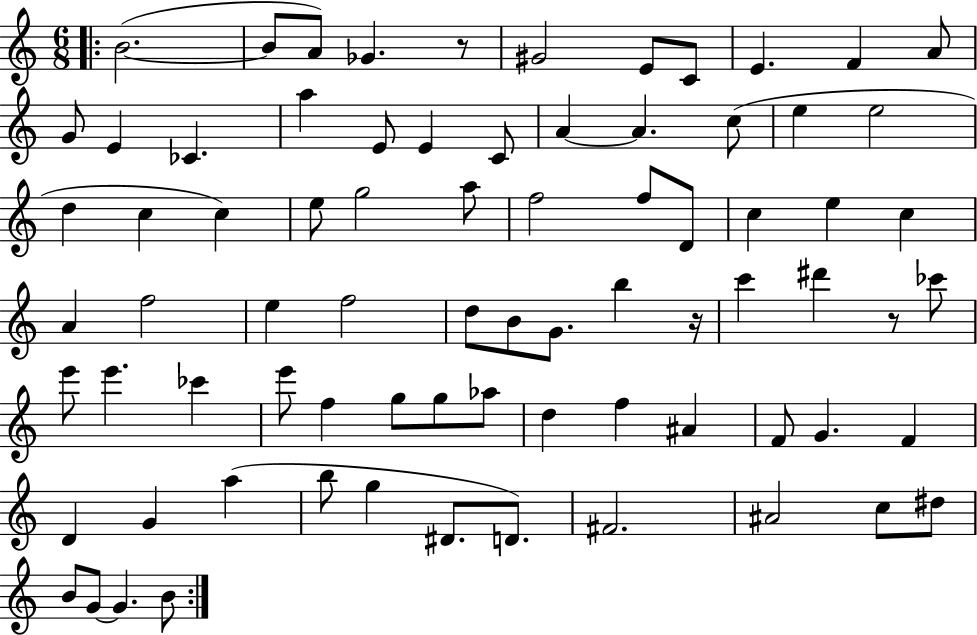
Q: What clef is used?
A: treble